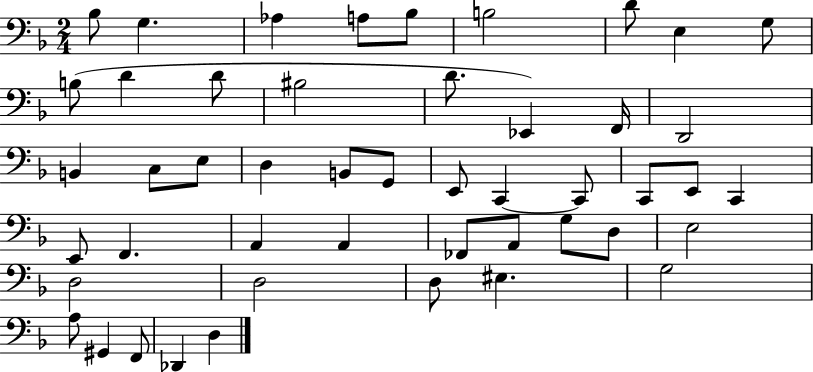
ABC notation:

X:1
T:
M:2/4
L:1/8
K:F clef=bass
B, G,3 | _A,2 =A, B, | =B,4 | D E,2 G, |
(=B, D2 D | ^B,4 | D3/2 _E,,2) F,,/2 | D,,4 |
=B,,2 C, E, | D,2 =B,, G,, | E,, C,,2- C,, | C,, E,, C,,2 |
E,, F,,3 | A,,2 A,,2 | _F,, A,, G, D, | E,4 |
D,4 | D,4 | D, ^E,3 | G,4 |
A, ^G,,2 F,, | _D,,2 =D,2 |]